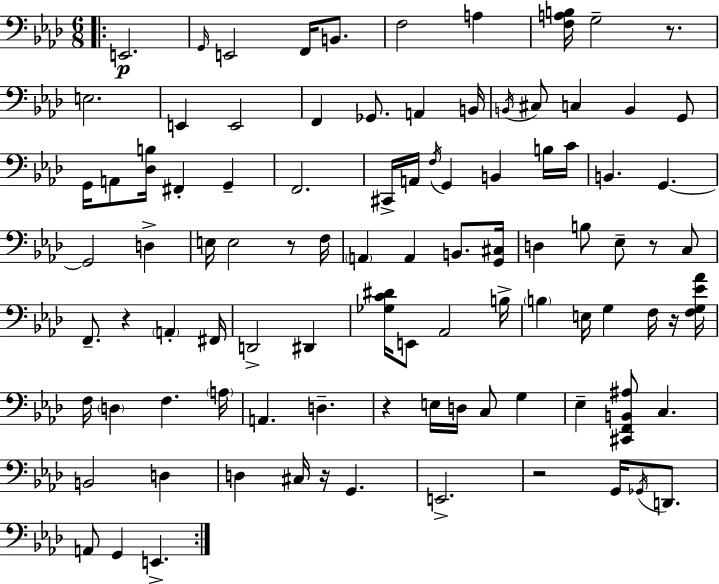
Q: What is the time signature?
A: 6/8